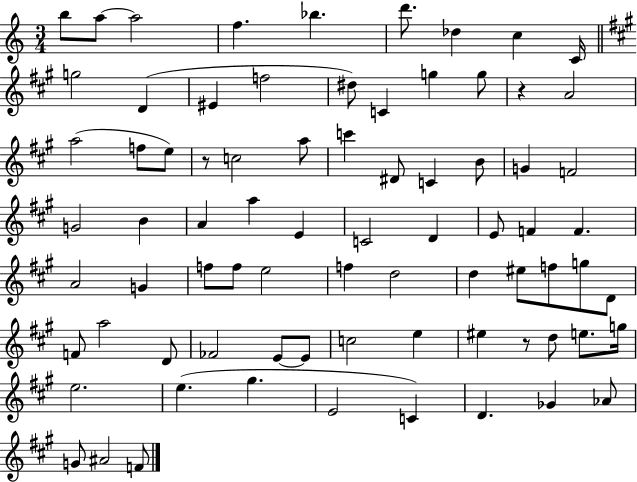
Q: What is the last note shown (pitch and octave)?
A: F4